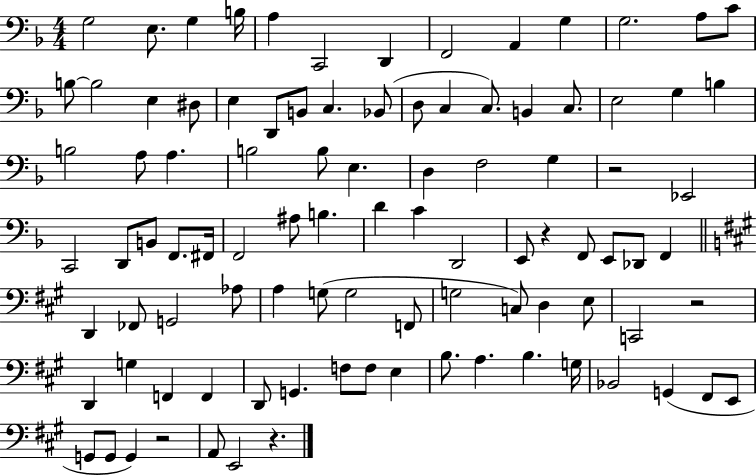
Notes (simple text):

G3/h E3/e. G3/q B3/s A3/q C2/h D2/q F2/h A2/q G3/q G3/h. A3/e C4/e B3/e B3/h E3/q D#3/e E3/q D2/e B2/e C3/q. Bb2/e D3/e C3/q C3/e. B2/q C3/e. E3/h G3/q B3/q B3/h A3/e A3/q. B3/h B3/e E3/q. D3/q F3/h G3/q R/h Eb2/h C2/h D2/e B2/e F2/e. F#2/s F2/h A#3/e B3/q. D4/q C4/q D2/h E2/e R/q F2/e E2/e Db2/e F2/q D2/q Fb2/e G2/h Ab3/e A3/q G3/e G3/h F2/e G3/h C3/e D3/q E3/e C2/h R/h D2/q G3/q F2/q F2/q D2/e G2/q. F3/e F3/e E3/q B3/e. A3/q. B3/q. G3/s Bb2/h G2/q F#2/e E2/e G2/e G2/e G2/q R/h A2/e E2/h R/q.